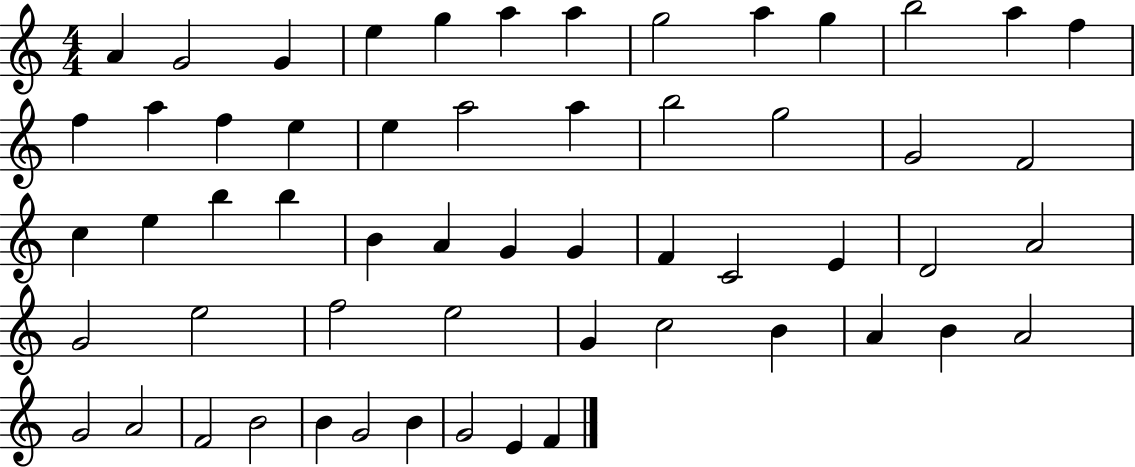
{
  \clef treble
  \numericTimeSignature
  \time 4/4
  \key c \major
  a'4 g'2 g'4 | e''4 g''4 a''4 a''4 | g''2 a''4 g''4 | b''2 a''4 f''4 | \break f''4 a''4 f''4 e''4 | e''4 a''2 a''4 | b''2 g''2 | g'2 f'2 | \break c''4 e''4 b''4 b''4 | b'4 a'4 g'4 g'4 | f'4 c'2 e'4 | d'2 a'2 | \break g'2 e''2 | f''2 e''2 | g'4 c''2 b'4 | a'4 b'4 a'2 | \break g'2 a'2 | f'2 b'2 | b'4 g'2 b'4 | g'2 e'4 f'4 | \break \bar "|."
}